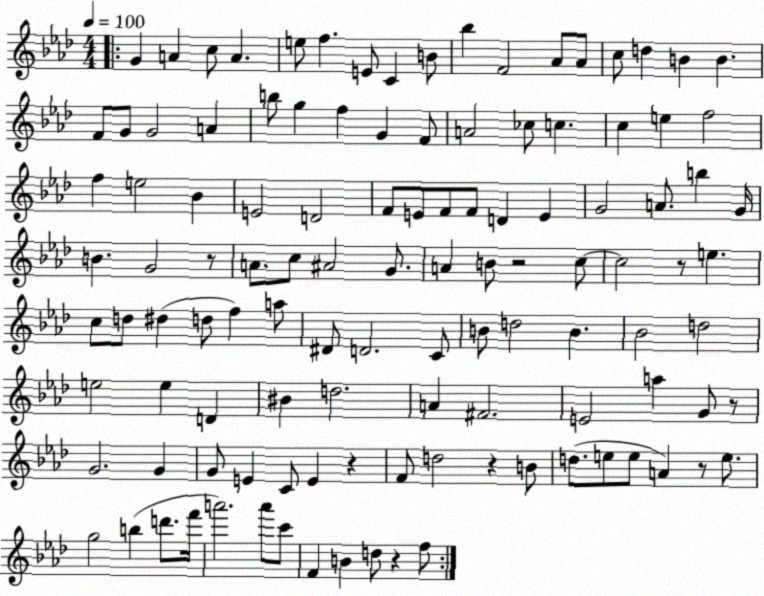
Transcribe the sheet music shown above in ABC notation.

X:1
T:
M:4/4
L:1/8
Q:1/4=100
K:Ab
|: G2 =A2 c =A3 | =e f3 =E C2 =B | b2 F4 A A | c =d2 =B2 =B3 |
F G G4 =A2 | =b g2 f2 G2 F | =A4 _c =c3 | c2 =e2 f4 |
f2 =e4 B2 | =E4 =D4 | F =E F F =D2 =E2 | G4 =A3/2 =b2 G/2 |
=B3 G4 z | =A3/2 c ^A4 G3/2 | =A2 =B z4 c- | c4 z =e3 |
c =d (^d2 =d f2) =a | ^D =D6 C | =B =d4 =B3 | B4 =d4 |
=e4 =e2 =D2 | ^B2 =d6 | =A2 ^F6 | =E4 =a2 G z |
G6 G2 | G =E2 C =E2 z2 | F =d4 z2 =B | (=d3/2 =e =e =A2) z =e3/2 |
g4 (=b2 =d'3/2 f'/2 | =a'6) =a' c' | F2 =B2 =d z2 f :|